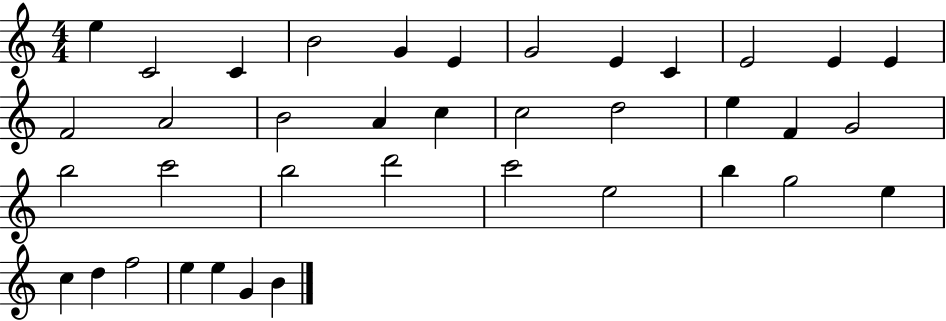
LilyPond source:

{
  \clef treble
  \numericTimeSignature
  \time 4/4
  \key c \major
  e''4 c'2 c'4 | b'2 g'4 e'4 | g'2 e'4 c'4 | e'2 e'4 e'4 | \break f'2 a'2 | b'2 a'4 c''4 | c''2 d''2 | e''4 f'4 g'2 | \break b''2 c'''2 | b''2 d'''2 | c'''2 e''2 | b''4 g''2 e''4 | \break c''4 d''4 f''2 | e''4 e''4 g'4 b'4 | \bar "|."
}